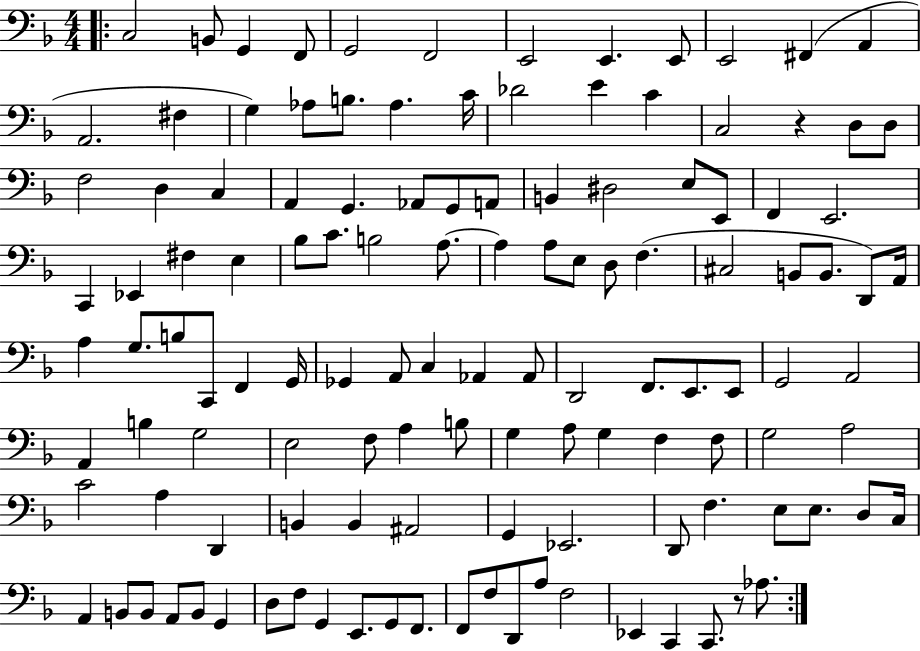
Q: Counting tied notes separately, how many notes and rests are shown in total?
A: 125